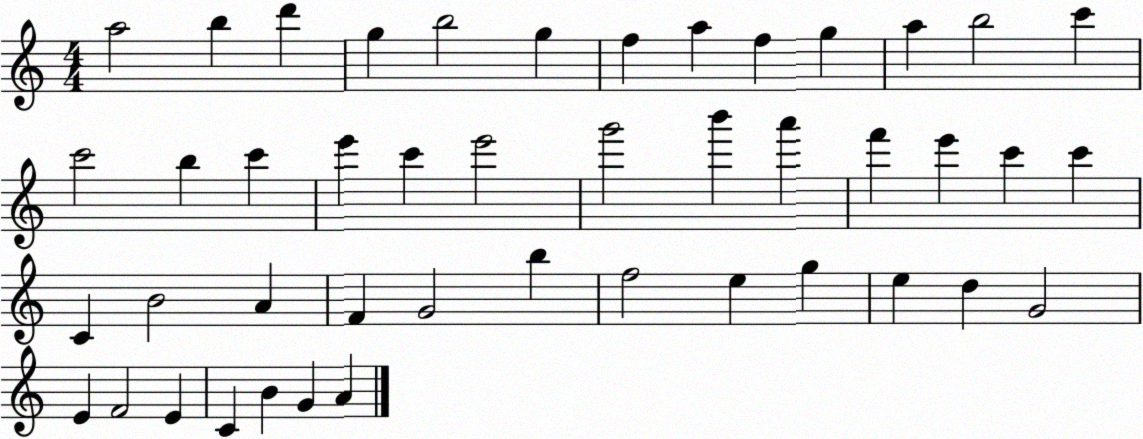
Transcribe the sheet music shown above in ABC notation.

X:1
T:
M:4/4
L:1/8
K:C
a4 b2 d'2 | g2 b4 g2 | f2 a2 f2 g2 | a2 b4 c'2 |
c'4 b2 c'2 | e'2 c'2 e'4 | g'4 b'2 a'2 | f'2 e'2 c'2 c'2 |
C2 B4 A2 | F2 G4 b2 | f4 e2 g2 | e2 d2 G4 |
E2 F4 E2 | C2 B2 G2 A2 |]